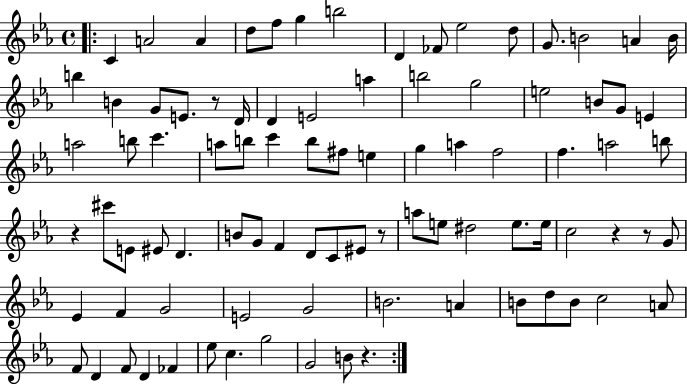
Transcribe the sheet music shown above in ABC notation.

X:1
T:
M:C
L:1/8
K:Eb
|: C2 =A4 =A2 | d f g2 =b4 | D2 _F e4 d | G3/2 =B4 =A2 =B/2 |
=b2 =B2 G =E3/2 z D/2 | D2 =E4 =a2 | =b4 g4 | =e4 =B G =E2 |
=a4 =b c'3 | =a =b c'2 =b ^f =e2 | g2 =a2 f4 | f3 =a4 =b |
z2 ^c' =E ^E D3 | =B G F2 D C ^E z | =a =e ^d4 =e3/2 =e/2 | c4 z2 z G |
E2 F2 G4 | =E4 G4 | =B6 =A2 | =B d =B c4 =A |
F D2 F D2 _F2 | e c3 g4 | G4 =B z3 :|